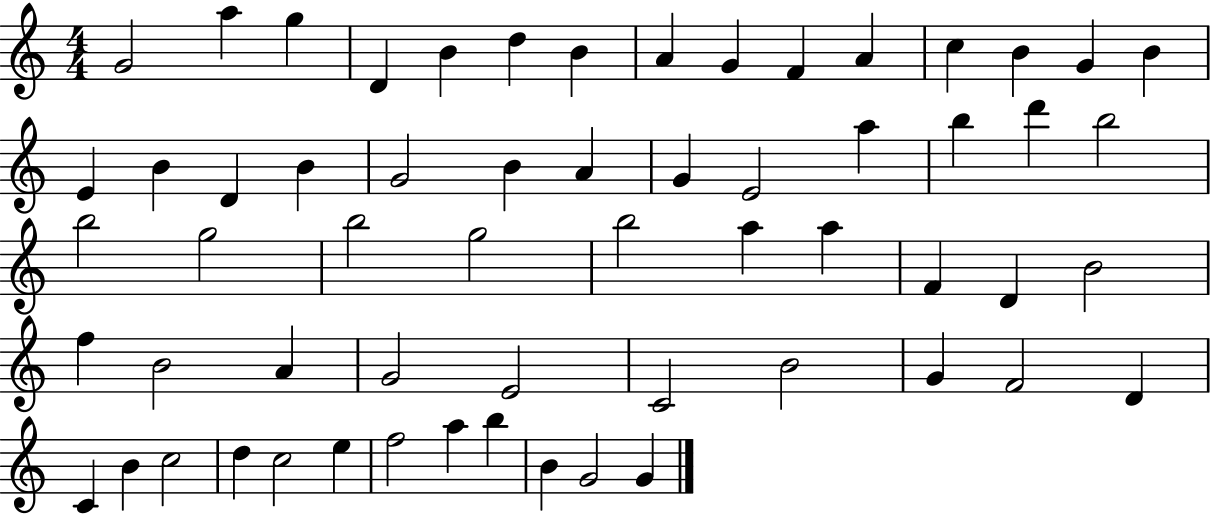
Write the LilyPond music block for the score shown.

{
  \clef treble
  \numericTimeSignature
  \time 4/4
  \key c \major
  g'2 a''4 g''4 | d'4 b'4 d''4 b'4 | a'4 g'4 f'4 a'4 | c''4 b'4 g'4 b'4 | \break e'4 b'4 d'4 b'4 | g'2 b'4 a'4 | g'4 e'2 a''4 | b''4 d'''4 b''2 | \break b''2 g''2 | b''2 g''2 | b''2 a''4 a''4 | f'4 d'4 b'2 | \break f''4 b'2 a'4 | g'2 e'2 | c'2 b'2 | g'4 f'2 d'4 | \break c'4 b'4 c''2 | d''4 c''2 e''4 | f''2 a''4 b''4 | b'4 g'2 g'4 | \break \bar "|."
}